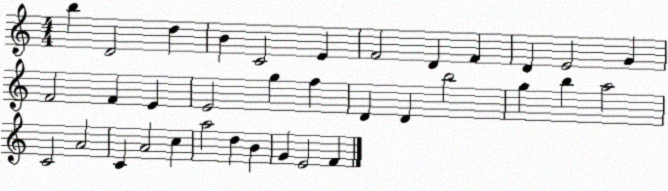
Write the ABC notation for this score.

X:1
T:
M:4/4
L:1/8
K:C
b2 D4 d2 | B2 C4 E2 | F4 D2 F2 | D2 E4 G2 |
F4 F2 E2 | E4 g2 f2 | D2 D2 b4 | g2 b2 a4 |
C4 A4 | C2 A4 c2 | a4 d2 B2 | G2 E4 F2 |]